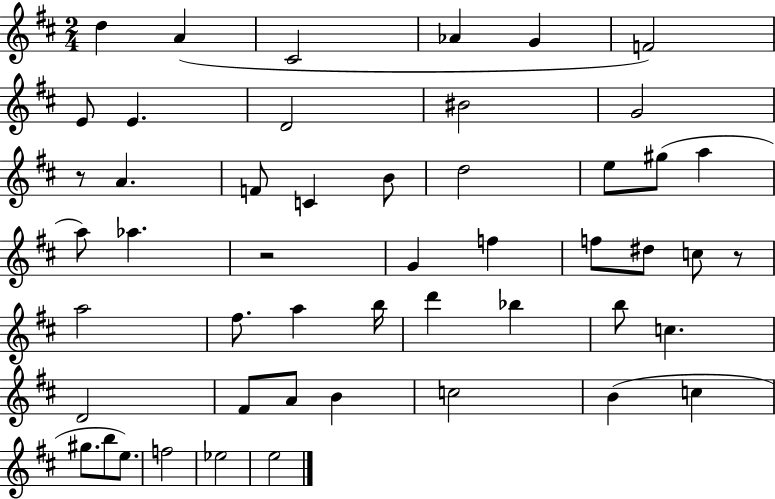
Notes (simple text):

D5/q A4/q C#4/h Ab4/q G4/q F4/h E4/e E4/q. D4/h B#4/h G4/h R/e A4/q. F4/e C4/q B4/e D5/h E5/e G#5/e A5/q A5/e Ab5/q. R/h G4/q F5/q F5/e D#5/e C5/e R/e A5/h F#5/e. A5/q B5/s D6/q Bb5/q B5/e C5/q. D4/h F#4/e A4/e B4/q C5/h B4/q C5/q G#5/e. B5/e E5/e. F5/h Eb5/h E5/h